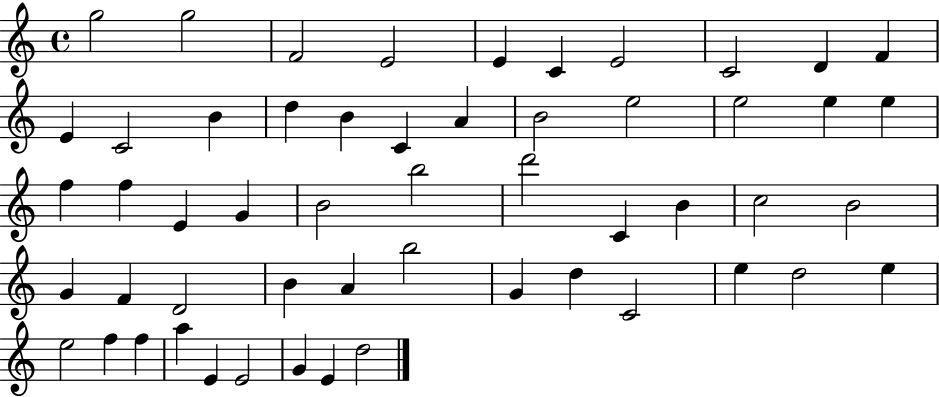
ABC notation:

X:1
T:
M:C
L:1/8
K:C
g4 g4 | F4 E4 | E2 C2 E4 | C4 D2 F2 |
E2 C4 B2 | d2 B2 C2 A2 | B4 e4 | e4 e2 e2 |
f2 f2 E2 G2 | B4 b4 | d'4 C2 B2 | c4 B4 |
G2 F2 D4 | B2 A2 b4 | G2 d2 C4 | e2 d4 e2 |
e4 f2 f2 | a2 E2 E4 | G2 E2 d4 |]